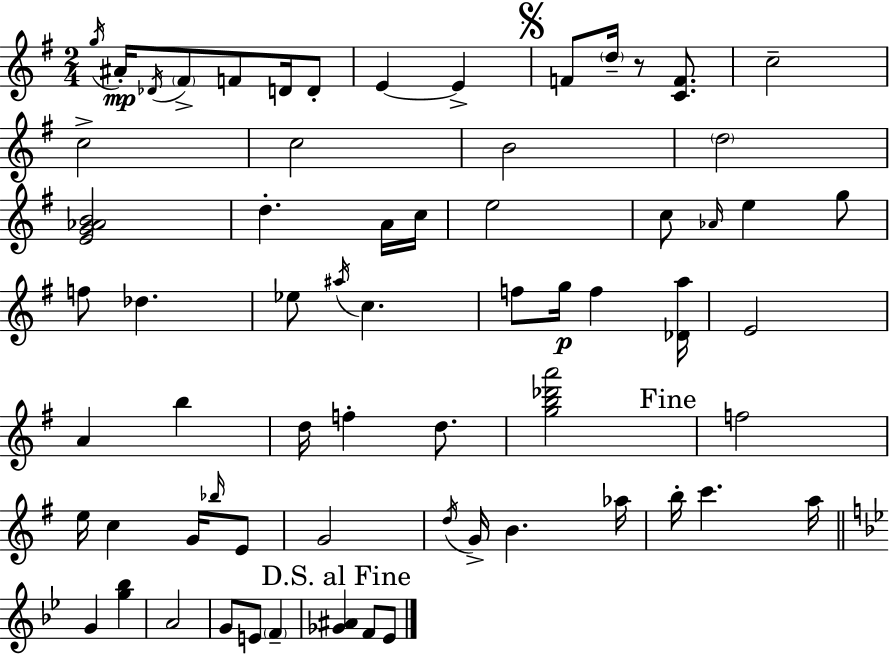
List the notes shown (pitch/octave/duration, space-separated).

{G5/s} A#4/s {Db4/s} F#4/e F4/e D4/s D4/e E4/q E4/q F4/e D5/s R/e [C4,F4]/e. C5/h C5/h C5/h B4/h D5/h [E4,G4,Ab4,B4]/h D5/q. A4/s C5/s E5/h C5/e {Ab4/s} E5/q G5/e F5/e Db5/q. Eb5/e {A#5/s} C5/q. F5/e G5/s F5/q [Db4,A5]/s E4/h A4/q B5/q D5/s F5/q D5/e. [G5,B5,Db6,A6]/h F5/h E5/s C5/q G4/s {Bb5/s} E4/e G4/h {D5/s} G4/s B4/q. Ab5/s B5/s C6/q. A5/s G4/q [G5,Bb5]/q A4/h G4/e E4/e F4/q [Gb4,A#4]/q F4/e Eb4/e